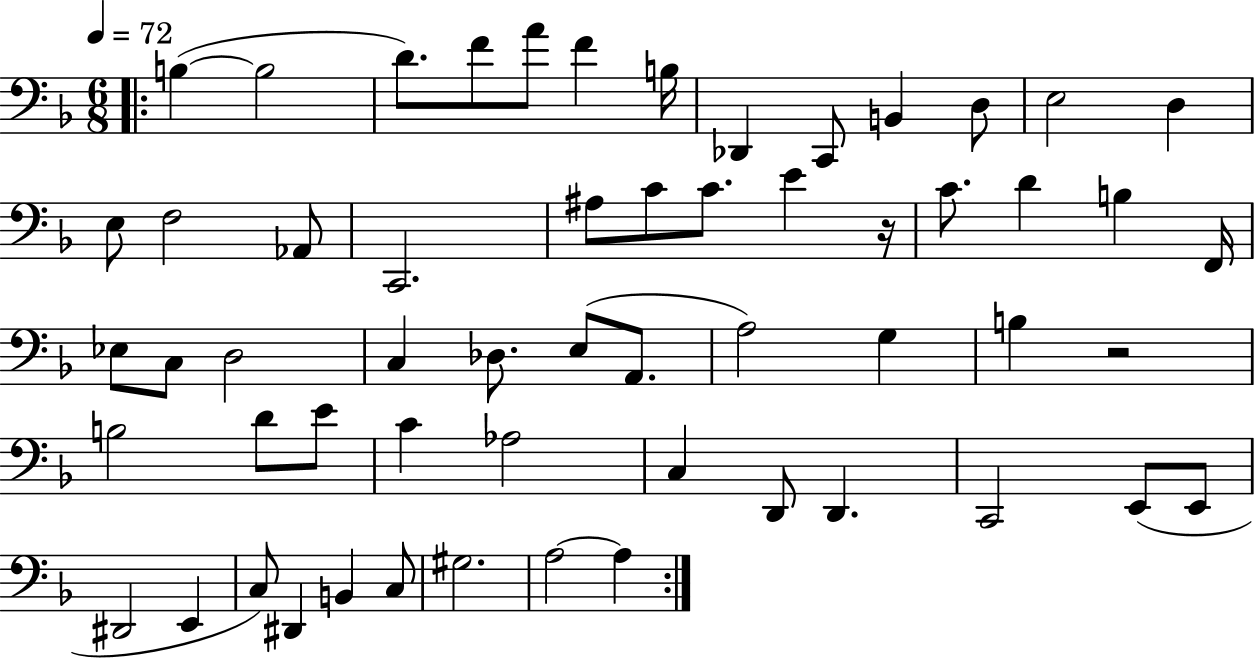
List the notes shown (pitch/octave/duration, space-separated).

B3/q B3/h D4/e. F4/e A4/e F4/q B3/s Db2/q C2/e B2/q D3/e E3/h D3/q E3/e F3/h Ab2/e C2/h. A#3/e C4/e C4/e. E4/q R/s C4/e. D4/q B3/q F2/s Eb3/e C3/e D3/h C3/q Db3/e. E3/e A2/e. A3/h G3/q B3/q R/h B3/h D4/e E4/e C4/q Ab3/h C3/q D2/e D2/q. C2/h E2/e E2/e D#2/h E2/q C3/e D#2/q B2/q C3/e G#3/h. A3/h A3/q